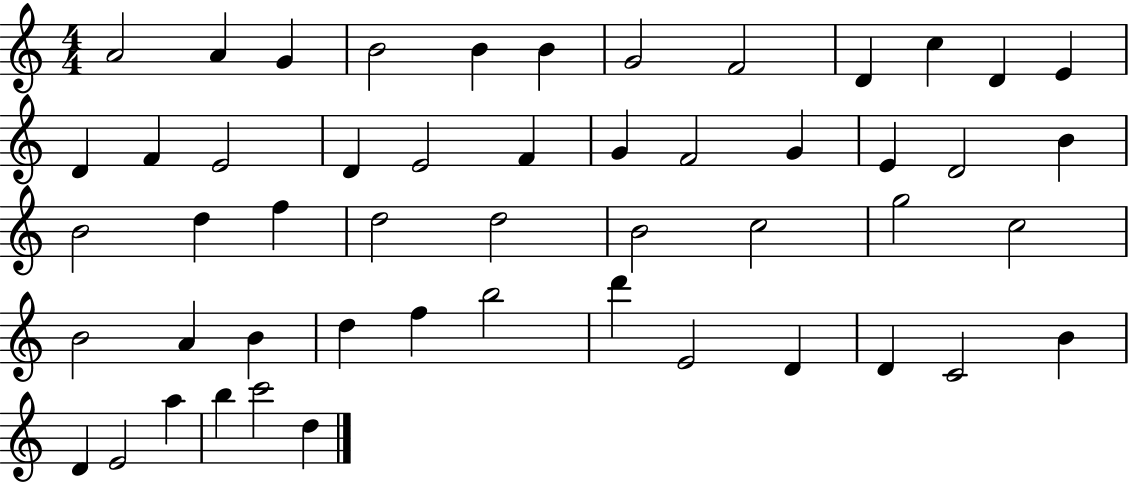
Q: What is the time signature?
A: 4/4